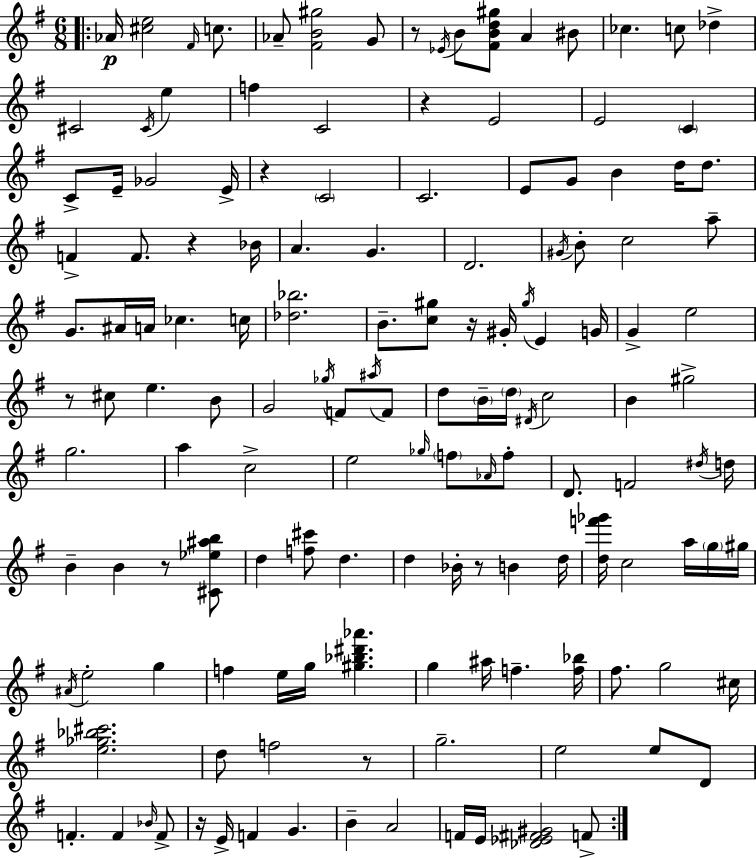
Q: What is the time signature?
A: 6/8